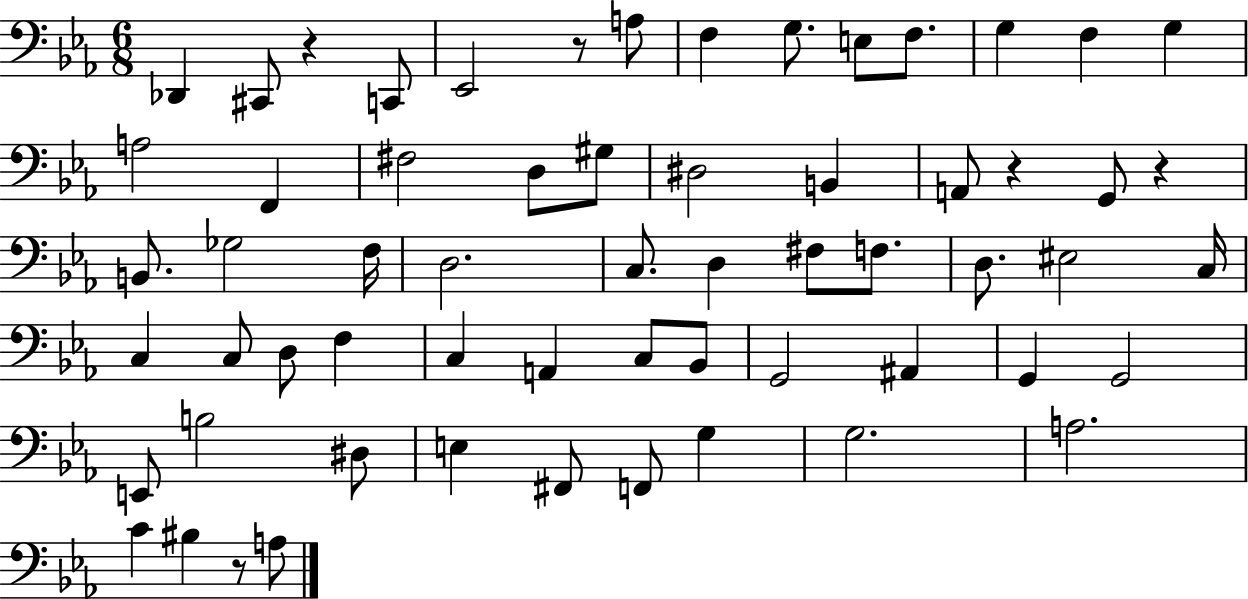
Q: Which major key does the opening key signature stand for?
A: Eb major